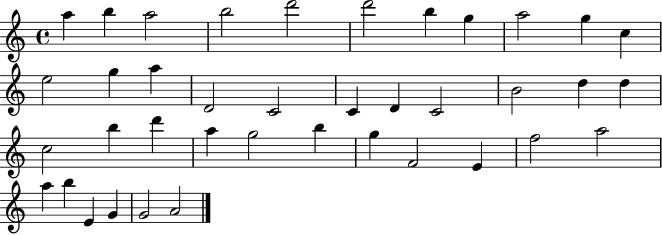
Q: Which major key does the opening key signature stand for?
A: C major